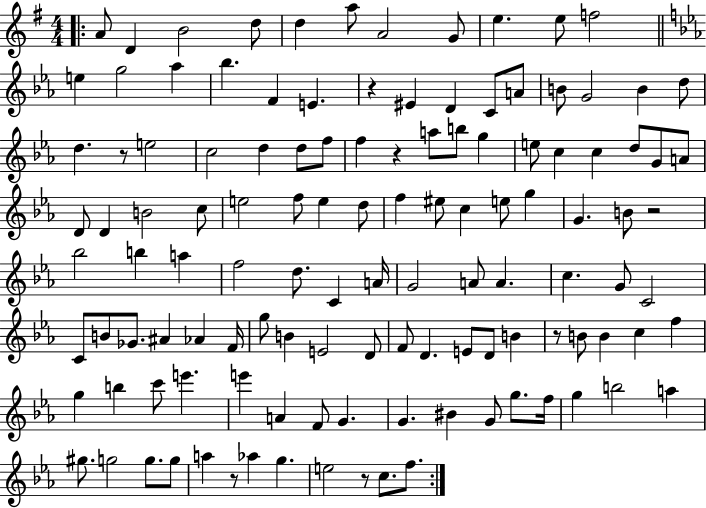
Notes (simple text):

A4/e D4/q B4/h D5/e D5/q A5/e A4/h G4/e E5/q. E5/e F5/h E5/q G5/h Ab5/q Bb5/q. F4/q E4/q. R/q E#4/q D4/q C4/e A4/e B4/e G4/h B4/q D5/e D5/q. R/e E5/h C5/h D5/q D5/e F5/e F5/q R/q A5/e B5/e G5/q E5/e C5/q C5/q D5/e G4/e A4/e D4/e D4/q B4/h C5/e E5/h F5/e E5/q D5/e F5/q E#5/e C5/q E5/e G5/q G4/q. B4/e R/h Bb5/h B5/q A5/q F5/h D5/e. C4/q A4/s G4/h A4/e A4/q. C5/q. G4/e C4/h C4/e B4/e Gb4/e. A#4/q Ab4/q F4/s G5/e B4/q E4/h D4/e F4/e D4/q. E4/e D4/e B4/q R/e B4/e B4/q C5/q F5/q G5/q B5/q C6/e E6/q. E6/q A4/q F4/e G4/q. G4/q. B#4/q G4/e G5/e. F5/s G5/q B5/h A5/q G#5/e. G5/h G5/e. G5/e A5/q R/e Ab5/q G5/q. E5/h R/e C5/e. F5/e.